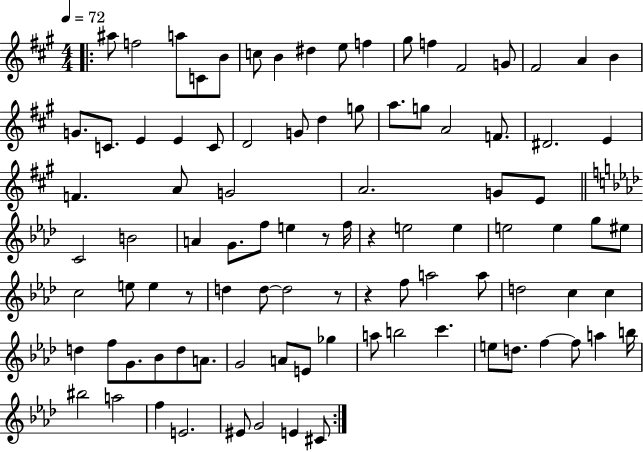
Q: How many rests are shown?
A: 5